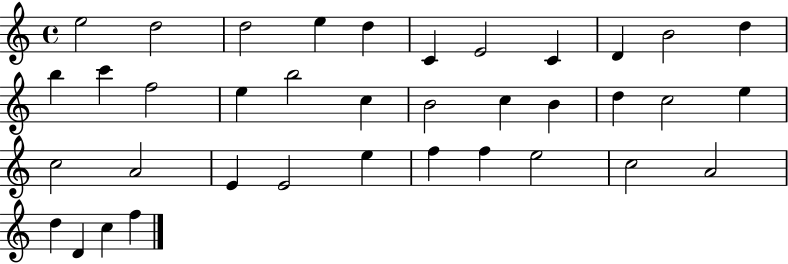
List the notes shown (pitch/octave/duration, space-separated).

E5/h D5/h D5/h E5/q D5/q C4/q E4/h C4/q D4/q B4/h D5/q B5/q C6/q F5/h E5/q B5/h C5/q B4/h C5/q B4/q D5/q C5/h E5/q C5/h A4/h E4/q E4/h E5/q F5/q F5/q E5/h C5/h A4/h D5/q D4/q C5/q F5/q